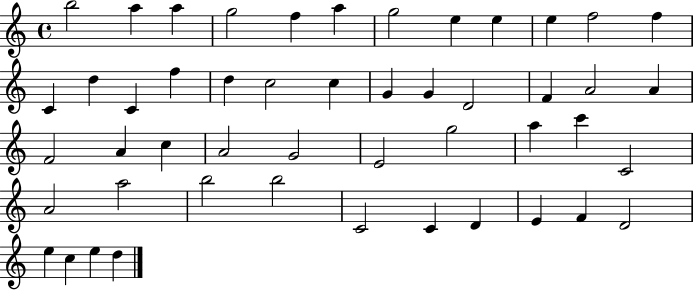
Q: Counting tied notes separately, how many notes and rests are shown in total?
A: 49